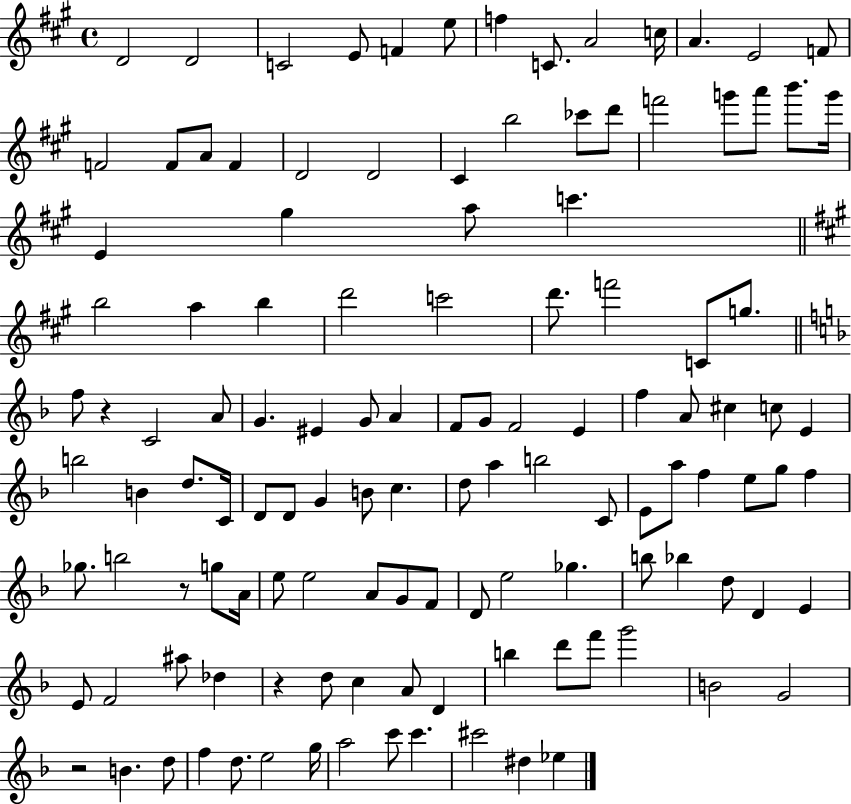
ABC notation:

X:1
T:
M:C
L:1/8
K:A
D4 D4 | =C4 E =F2 e | =f2 =C3/2 A4 =c/2 | A3 E4 =F |
=F4 =F A =F2 | D4 D4 | C2 b4 _c' d' | =f'4 =g' a' b'3/2 =g'/2 |
E2 g2 a =c'3 ||
K:A
b4 a2 b2 | d'4 =c'4 | d'3/2 =f'4 =C =g3/2 ||
K:Dm
f z2 C4 A | G3 ^E2 G A2 | F G F4 E2 | f2 A ^c2 =c E2 |
=b4 =B2 d3/2 C/2 | D D G2 =B c3 | d a2 =b4 C | E a f2 e g f2 |
_g3/2 =b4 z =g A/2 | e e4 A G F | D e4 _g3 | =b _b2 d D2 E2 |
E F4 ^a _d2 | z2 d c2 A D2 | =b2 d' f' g'4 | =B4 G4 |
z4 =B3 d | f2 d3/2 e4 g/2 | a4 c' c'3 | ^c'4 ^d2 _e2 |]